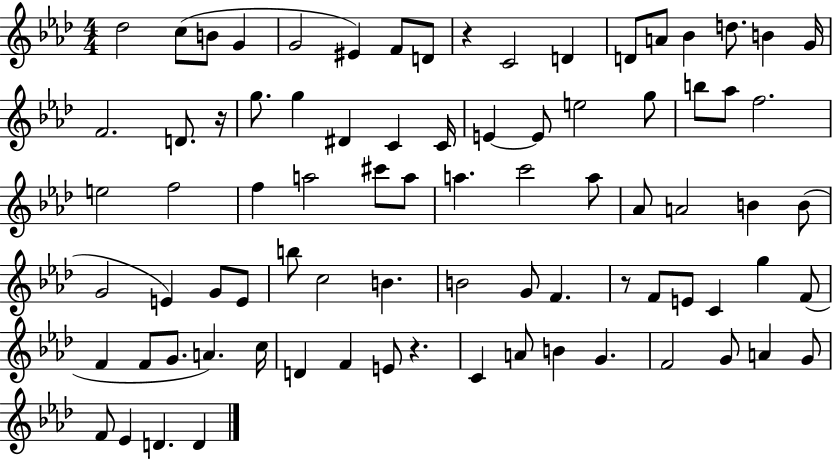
Db5/h C5/e B4/e G4/q G4/h E#4/q F4/e D4/e R/q C4/h D4/q D4/e A4/e Bb4/q D5/e. B4/q G4/s F4/h. D4/e. R/s G5/e. G5/q D#4/q C4/q C4/s E4/q E4/e E5/h G5/e B5/e Ab5/e F5/h. E5/h F5/h F5/q A5/h C#6/e A5/e A5/q. C6/h A5/e Ab4/e A4/h B4/q B4/e G4/h E4/q G4/e E4/e B5/e C5/h B4/q. B4/h G4/e F4/q. R/e F4/e E4/e C4/q G5/q F4/e F4/q F4/e G4/e. A4/q. C5/s D4/q F4/q E4/e R/q. C4/q A4/e B4/q G4/q. F4/h G4/e A4/q G4/e F4/e Eb4/q D4/q. D4/q